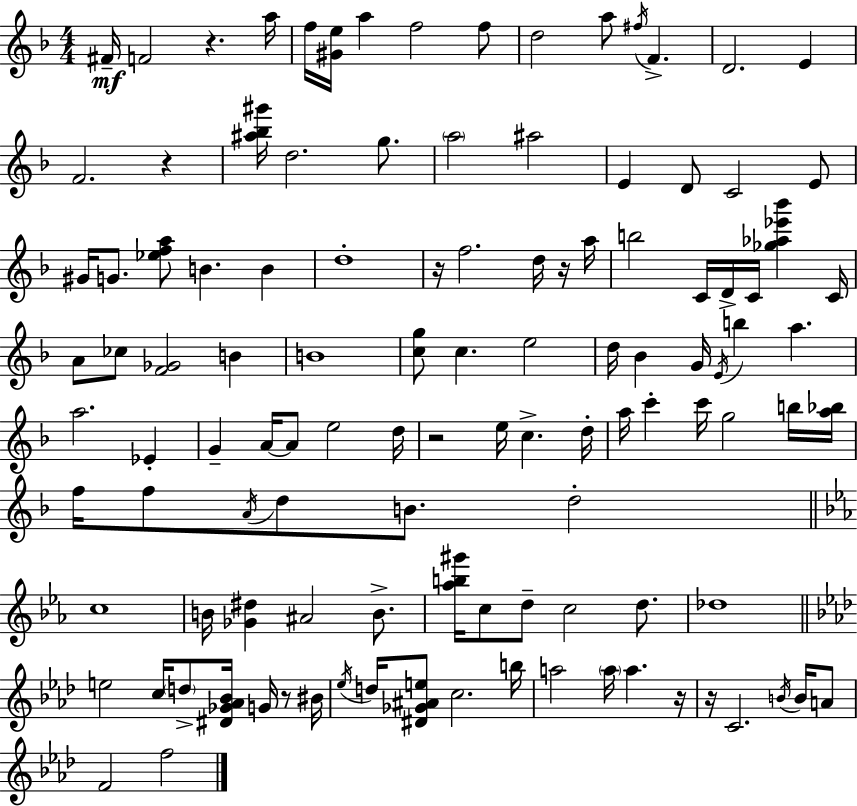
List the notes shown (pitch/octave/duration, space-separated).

F#4/s F4/h R/q. A5/s F5/s [G#4,E5]/s A5/q F5/h F5/e D5/h A5/e {F#5/s} F4/q. D4/h. E4/q F4/h. R/q [A#5,Bb5,G#6]/s D5/h. G5/e. A5/h A#5/h E4/q D4/e C4/h E4/e G#4/s G4/e. [Eb5,F5,A5]/e B4/q. B4/q D5/w R/s F5/h. D5/s R/s A5/s B5/h C4/s D4/s C4/s [Gb5,Ab5,Eb6,Bb6]/q C4/s A4/e Cb5/e [F4,Gb4]/h B4/q B4/w [C5,G5]/e C5/q. E5/h D5/s Bb4/q G4/s {E4/s} B5/q A5/q. A5/h. Eb4/q G4/q A4/s A4/e E5/h D5/s R/h E5/s C5/q. D5/s A5/s C6/q C6/s G5/h B5/s [A5,Bb5]/s F5/s F5/e {A4/s} D5/e B4/e. D5/h C5/w B4/s [Gb4,D#5]/q A#4/h B4/e. [Ab5,B5,G#6]/s C5/e D5/e C5/h D5/e. Db5/w E5/h C5/s D5/e [D#4,Gb4,Ab4,Bb4]/s G4/s R/e B#4/s {Eb5/s} D5/s [D#4,Gb4,A#4,E5]/e C5/h. B5/s A5/h A5/s A5/q. R/s R/s C4/h. {B4/s} B4/s A4/e F4/h F5/h